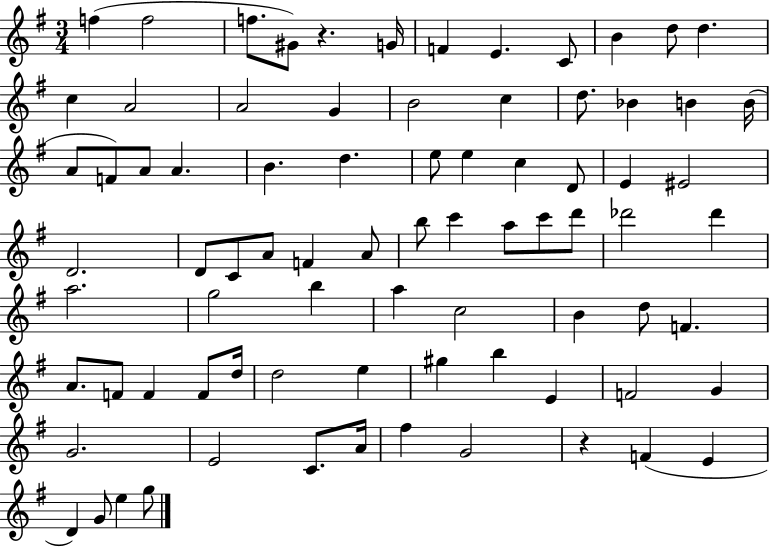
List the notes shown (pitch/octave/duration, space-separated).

F5/q F5/h F5/e. G#4/e R/q. G4/s F4/q E4/q. C4/e B4/q D5/e D5/q. C5/q A4/h A4/h G4/q B4/h C5/q D5/e. Bb4/q B4/q B4/s A4/e F4/e A4/e A4/q. B4/q. D5/q. E5/e E5/q C5/q D4/e E4/q E#4/h D4/h. D4/e C4/e A4/e F4/q A4/e B5/e C6/q A5/e C6/e D6/e Db6/h Db6/q A5/h. G5/h B5/q A5/q C5/h B4/q D5/e F4/q. A4/e. F4/e F4/q F4/e D5/s D5/h E5/q G#5/q B5/q E4/q F4/h G4/q G4/h. E4/h C4/e. A4/s F#5/q G4/h R/q F4/q E4/q D4/q G4/e E5/q G5/e